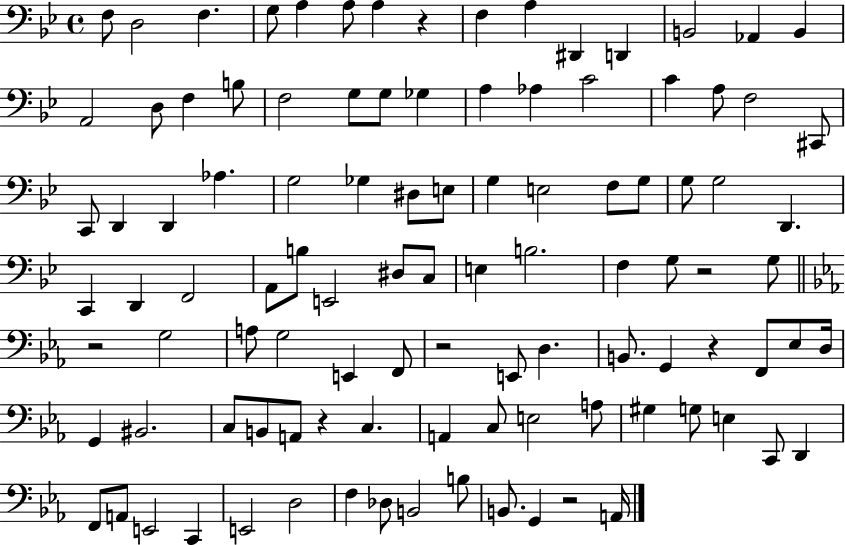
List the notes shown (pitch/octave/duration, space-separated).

F3/e D3/h F3/q. G3/e A3/q A3/e A3/q R/q F3/q A3/q D#2/q D2/q B2/h Ab2/q B2/q A2/h D3/e F3/q B3/e F3/h G3/e G3/e Gb3/q A3/q Ab3/q C4/h C4/q A3/e F3/h C#2/e C2/e D2/q D2/q Ab3/q. G3/h Gb3/q D#3/e E3/e G3/q E3/h F3/e G3/e G3/e G3/h D2/q. C2/q D2/q F2/h A2/e B3/e E2/h D#3/e C3/e E3/q B3/h. F3/q G3/e R/h G3/e R/h G3/h A3/e G3/h E2/q F2/e R/h E2/e D3/q. B2/e. G2/q R/q F2/e Eb3/e D3/s G2/q B#2/h. C3/e B2/e A2/e R/q C3/q. A2/q C3/e E3/h A3/e G#3/q G3/e E3/q C2/e D2/q F2/e A2/e E2/h C2/q E2/h D3/h F3/q Db3/e B2/h B3/e B2/e. G2/q R/h A2/s